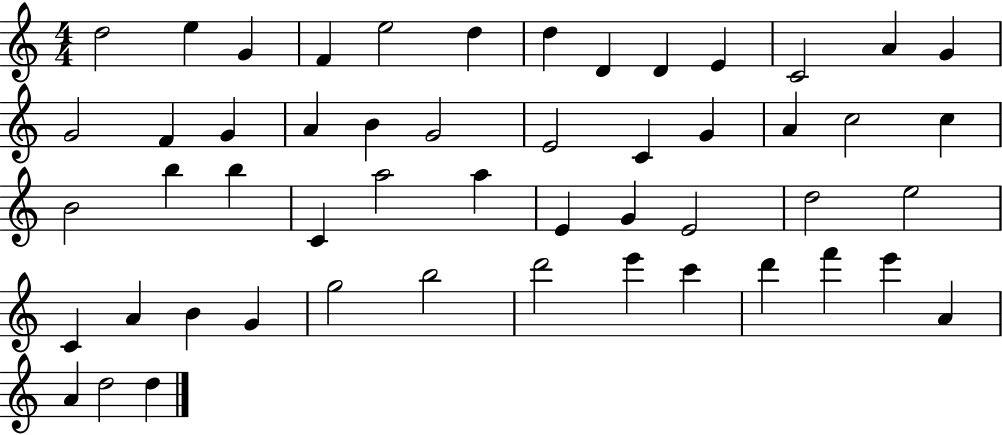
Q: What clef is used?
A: treble